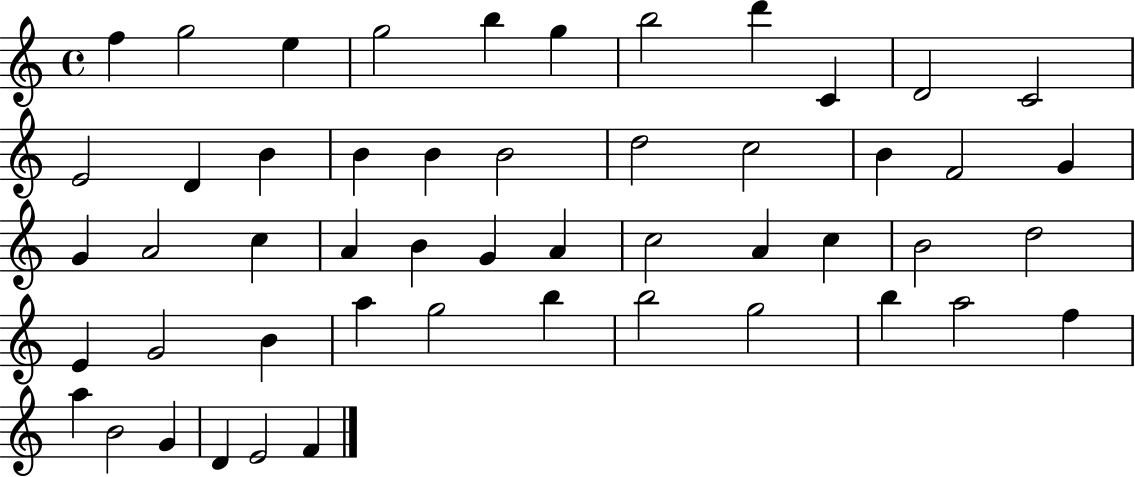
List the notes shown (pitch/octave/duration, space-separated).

F5/q G5/h E5/q G5/h B5/q G5/q B5/h D6/q C4/q D4/h C4/h E4/h D4/q B4/q B4/q B4/q B4/h D5/h C5/h B4/q F4/h G4/q G4/q A4/h C5/q A4/q B4/q G4/q A4/q C5/h A4/q C5/q B4/h D5/h E4/q G4/h B4/q A5/q G5/h B5/q B5/h G5/h B5/q A5/h F5/q A5/q B4/h G4/q D4/q E4/h F4/q